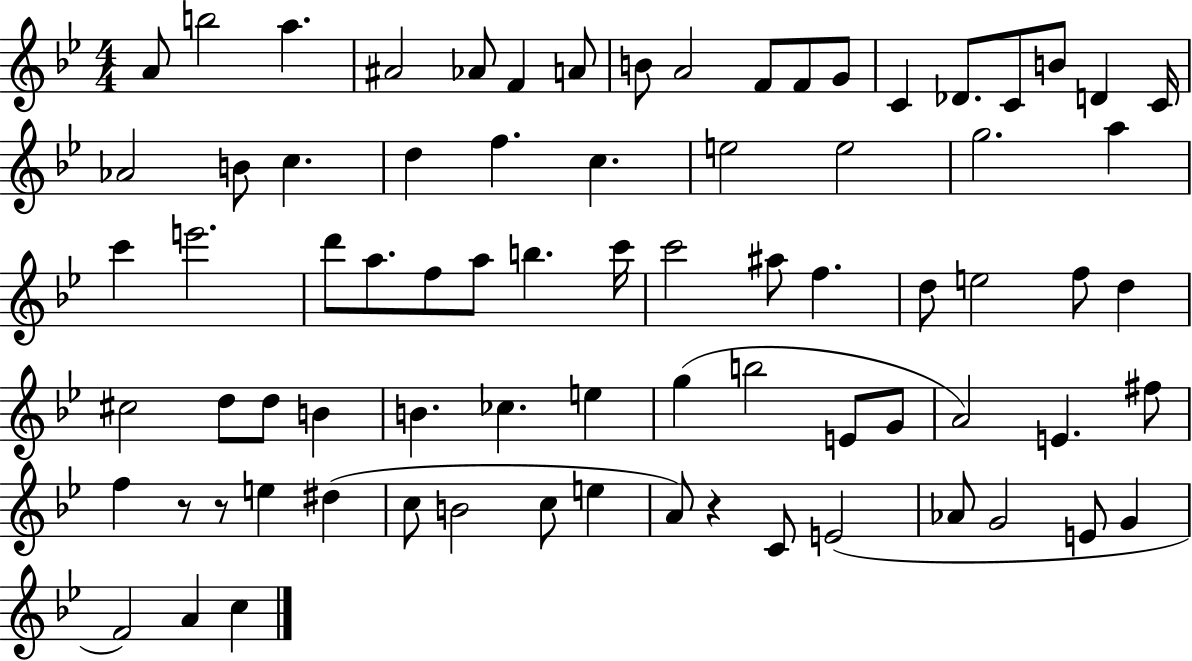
{
  \clef treble
  \numericTimeSignature
  \time 4/4
  \key bes \major
  a'8 b''2 a''4. | ais'2 aes'8 f'4 a'8 | b'8 a'2 f'8 f'8 g'8 | c'4 des'8. c'8 b'8 d'4 c'16 | \break aes'2 b'8 c''4. | d''4 f''4. c''4. | e''2 e''2 | g''2. a''4 | \break c'''4 e'''2. | d'''8 a''8. f''8 a''8 b''4. c'''16 | c'''2 ais''8 f''4. | d''8 e''2 f''8 d''4 | \break cis''2 d''8 d''8 b'4 | b'4. ces''4. e''4 | g''4( b''2 e'8 g'8 | a'2) e'4. fis''8 | \break f''4 r8 r8 e''4 dis''4( | c''8 b'2 c''8 e''4 | a'8) r4 c'8 e'2( | aes'8 g'2 e'8 g'4 | \break f'2) a'4 c''4 | \bar "|."
}